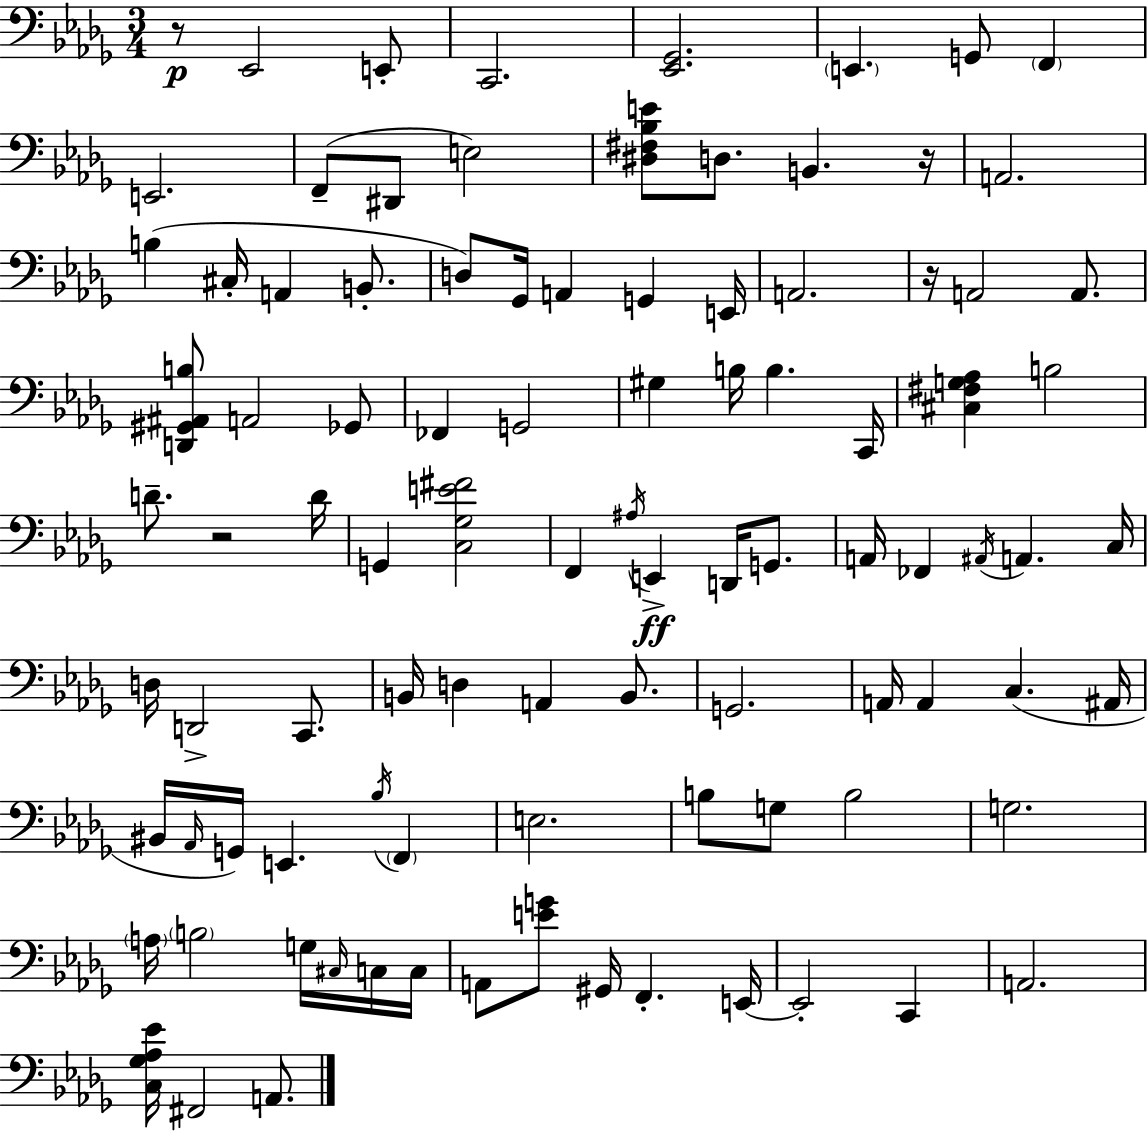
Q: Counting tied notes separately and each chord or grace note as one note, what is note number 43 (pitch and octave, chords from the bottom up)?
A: F2